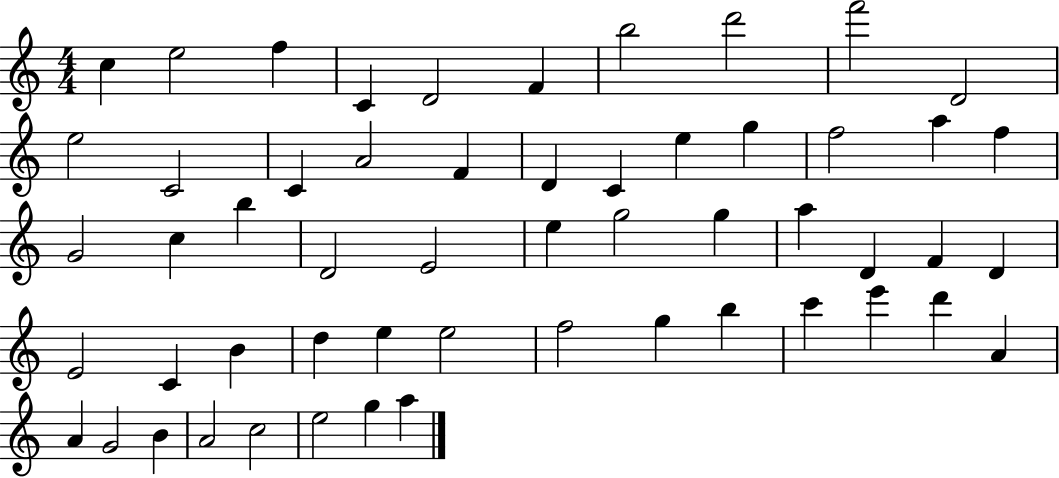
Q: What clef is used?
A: treble